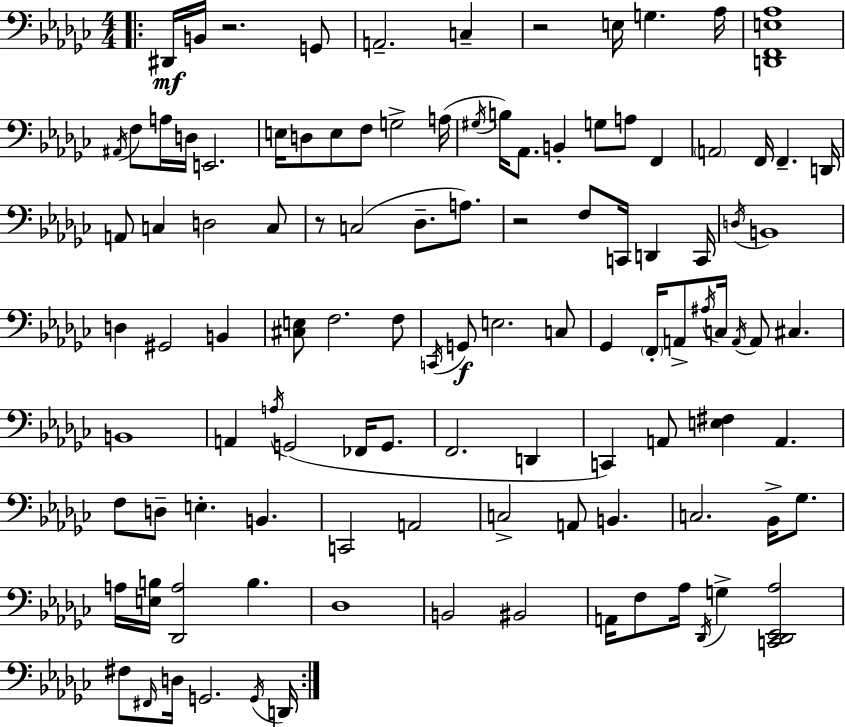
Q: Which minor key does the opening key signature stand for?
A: Eb minor